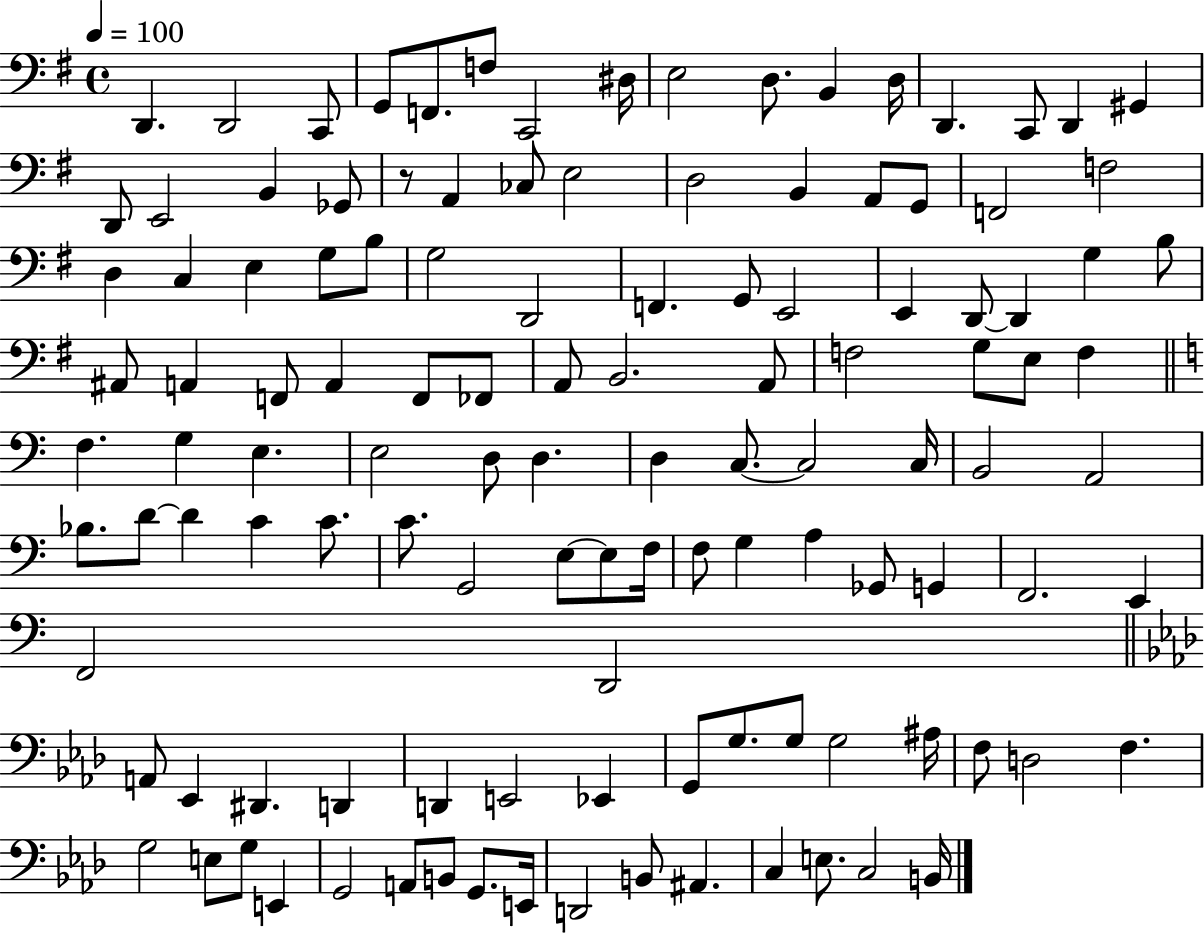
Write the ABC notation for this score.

X:1
T:
M:C
L:1/8
Q:1/4=100
K:G clef=bass
D,,3 D,,4 C,, | G,, =F,,3/2 =F, C,,4 ^D,/2 | E,4 D,3/2 B,,2 D,/2 | D,,3 C,, D,,2 ^G,,2 |
D,, E,,4 B,,2 _G,, | z A,,2 _C, E,4 | D,4 B,,2 A,, G,, | =F,,4 =F,4 |
D,2 C,2 E,2 G, B, | G,4 D,,4 | =F,,3 G,, E,,4 | E,,2 D,,- D,,2 G,2 B, |
^A,, =A,,2 =F,, =A,,2 =F,, _F,, | A,, B,,6 A,, | =F,4 G, E, =F,2 ||
K:C clef=bass
F,3 G,2 E,3 | E,4 D, D,3 | D,2 C,3/2- C,4 C,/2 | B,,4 A,,4 |
_B,3/2 D- D2 C2 C3/2 | C3/2 G,,4 E,- E, F,/2 | F, G,2 A,2 _G,, =G,,2 | F,,6 E,,2 |
F,,4 D,,4 ||
K:Fm clef=bass
=A,, E,,2 ^D,,3 =D,,2 | =D,,2 =E,,4 _E,,2 | G,, G,3/2 G, G,4 ^A,/2 | F, =D,4 F,3 |
G,4 =E, G, =E,,2 | G,,4 =A,, =B,, G,,3/2 =E,,/2 | =D,,4 =B,, ^A,,3 | C,2 =E,3/2 C,4 =B,,/2 |]